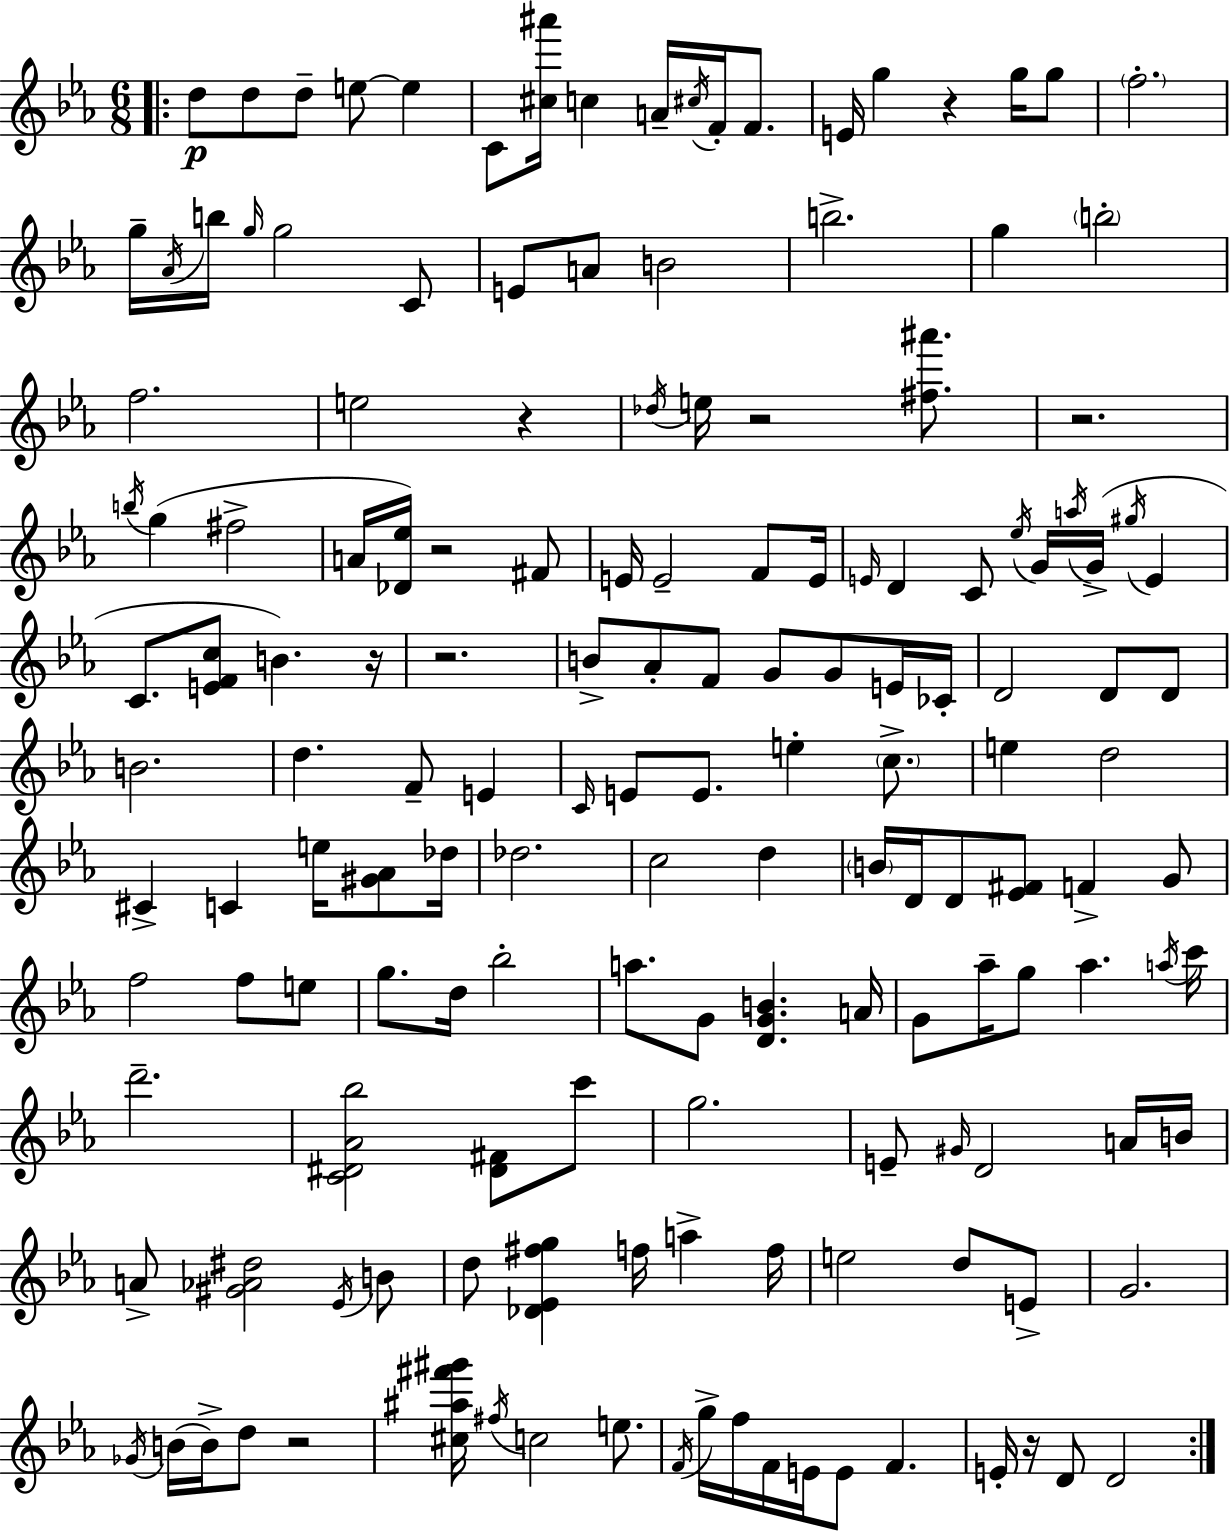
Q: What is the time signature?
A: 6/8